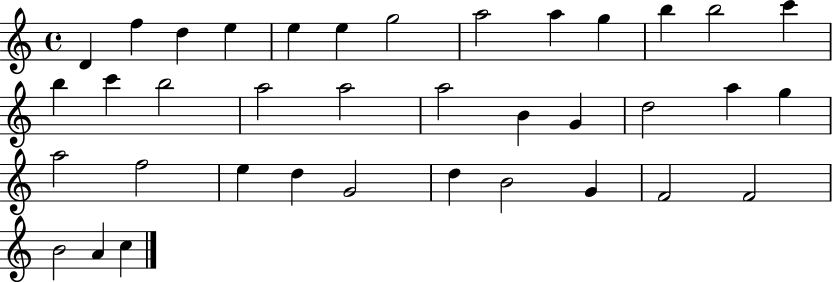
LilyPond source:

{
  \clef treble
  \time 4/4
  \defaultTimeSignature
  \key c \major
  d'4 f''4 d''4 e''4 | e''4 e''4 g''2 | a''2 a''4 g''4 | b''4 b''2 c'''4 | \break b''4 c'''4 b''2 | a''2 a''2 | a''2 b'4 g'4 | d''2 a''4 g''4 | \break a''2 f''2 | e''4 d''4 g'2 | d''4 b'2 g'4 | f'2 f'2 | \break b'2 a'4 c''4 | \bar "|."
}